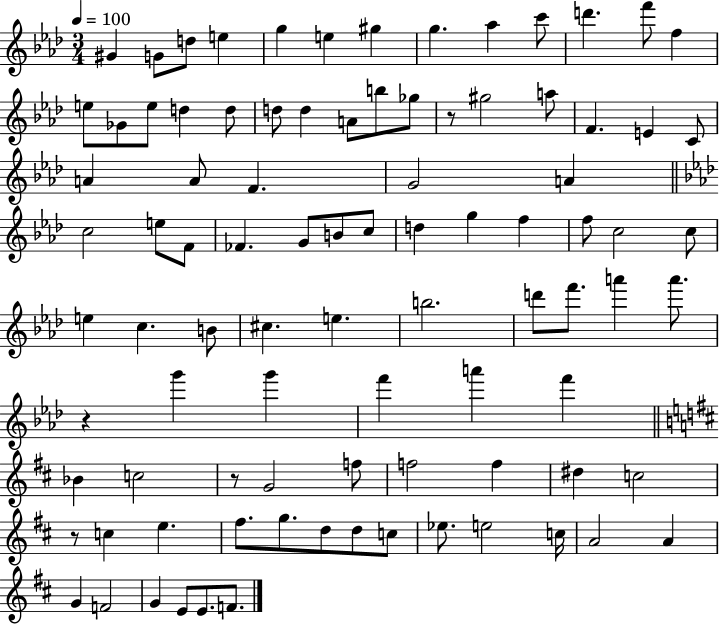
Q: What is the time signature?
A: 3/4